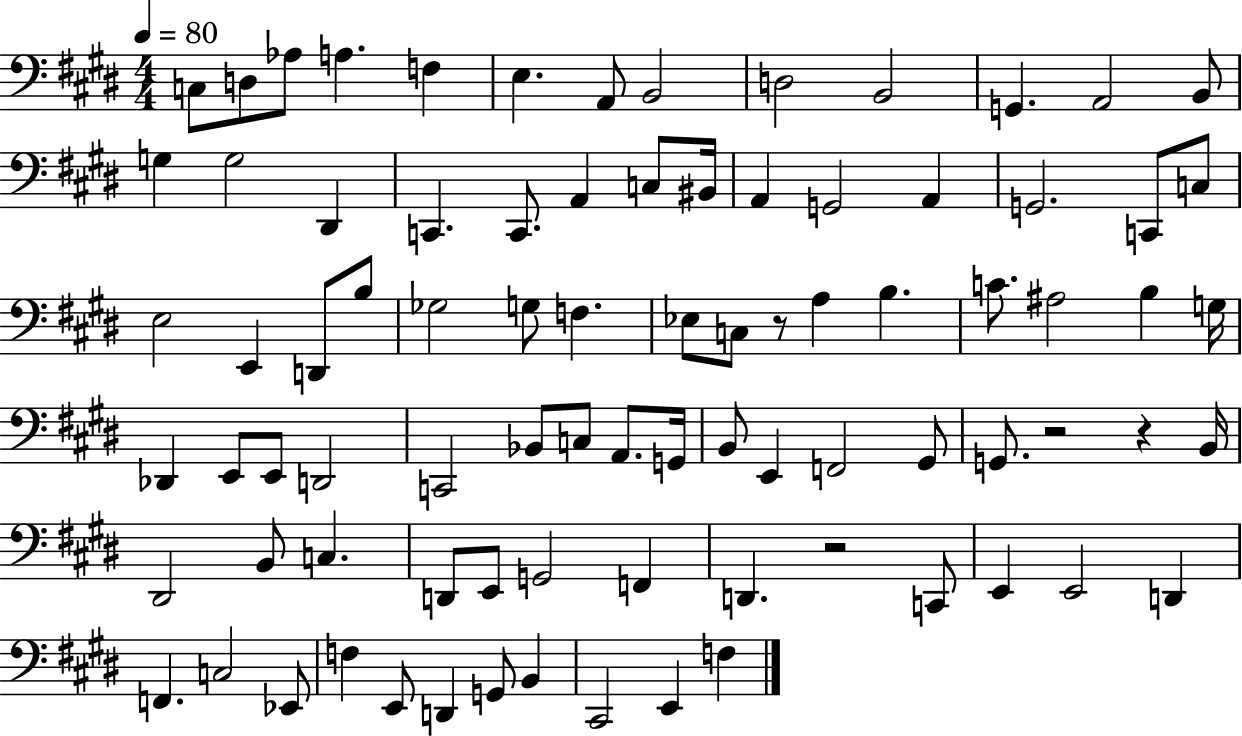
C3/e D3/e Ab3/e A3/q. F3/q E3/q. A2/e B2/h D3/h B2/h G2/q. A2/h B2/e G3/q G3/h D#2/q C2/q. C2/e. A2/q C3/e B#2/s A2/q G2/h A2/q G2/h. C2/e C3/e E3/h E2/q D2/e B3/e Gb3/h G3/e F3/q. Eb3/e C3/e R/e A3/q B3/q. C4/e. A#3/h B3/q G3/s Db2/q E2/e E2/e D2/h C2/h Bb2/e C3/e A2/e. G2/s B2/e E2/q F2/h G#2/e G2/e. R/h R/q B2/s D#2/h B2/e C3/q. D2/e E2/e G2/h F2/q D2/q. R/h C2/e E2/q E2/h D2/q F2/q. C3/h Eb2/e F3/q E2/e D2/q G2/e B2/q C#2/h E2/q F3/q